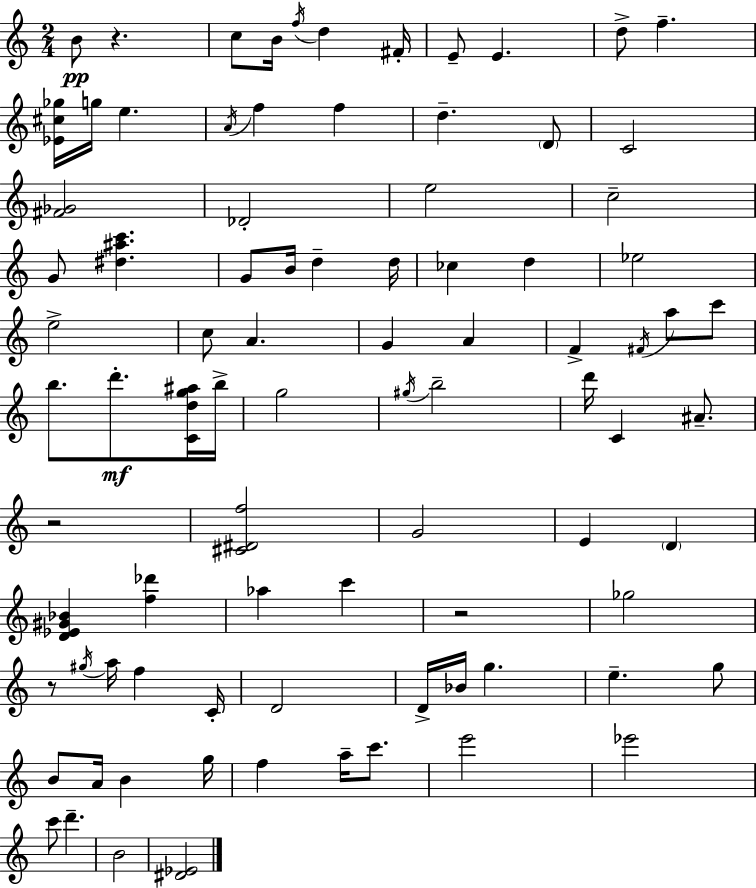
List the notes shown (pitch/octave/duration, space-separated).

B4/e R/q. C5/e B4/s {F5/s} D5/q F#4/s E4/e E4/q. D5/e F5/q. [Eb4,C#5,Gb5]/s G5/s E5/q. {A4/s} F5/q F5/q D5/q. D4/e C4/h [F#4,Gb4]/h Db4/h E5/h C5/h G4/e [D#5,A#5,C6]/q. G4/e B4/s D5/q D5/s Cb5/q D5/q Eb5/h E5/h C5/e A4/q. G4/q A4/q F4/q {F#4/s} A5/e C6/e B5/e. D6/e. [C4,D5,G5,A#5]/s B5/s G5/h {G#5/s} B5/h D6/s C4/q A#4/e. R/h [C#4,D#4,F5]/h G4/h E4/q D4/q [D4,Eb4,G#4,Bb4]/q [F5,Db6]/q Ab5/q C6/q R/h Gb5/h R/e {G#5/s} A5/s F5/q C4/s D4/h D4/s Bb4/s G5/q. E5/q. G5/e B4/e A4/s B4/q G5/s F5/q A5/s C6/e. E6/h Eb6/h C6/e D6/q. B4/h [D#4,Eb4]/h